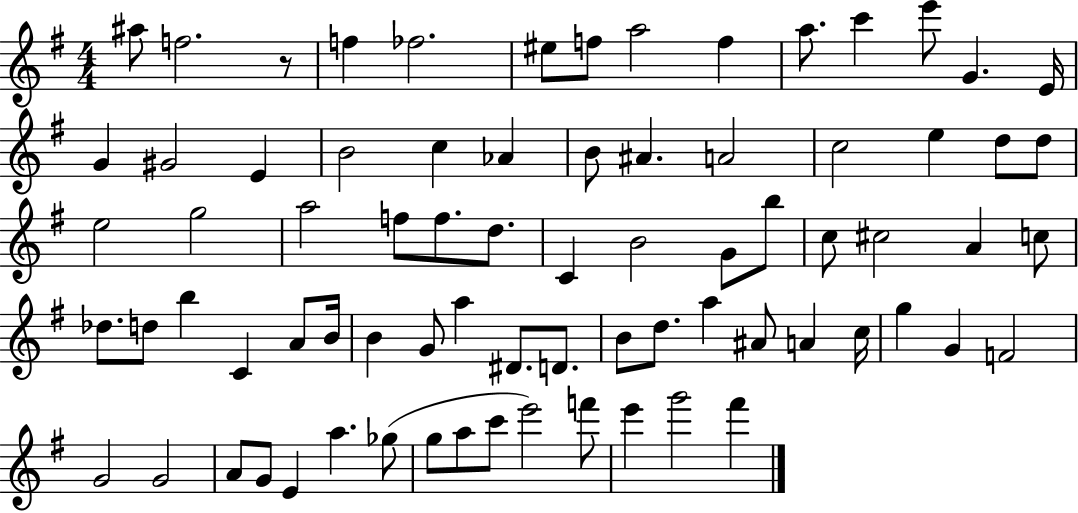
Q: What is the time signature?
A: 4/4